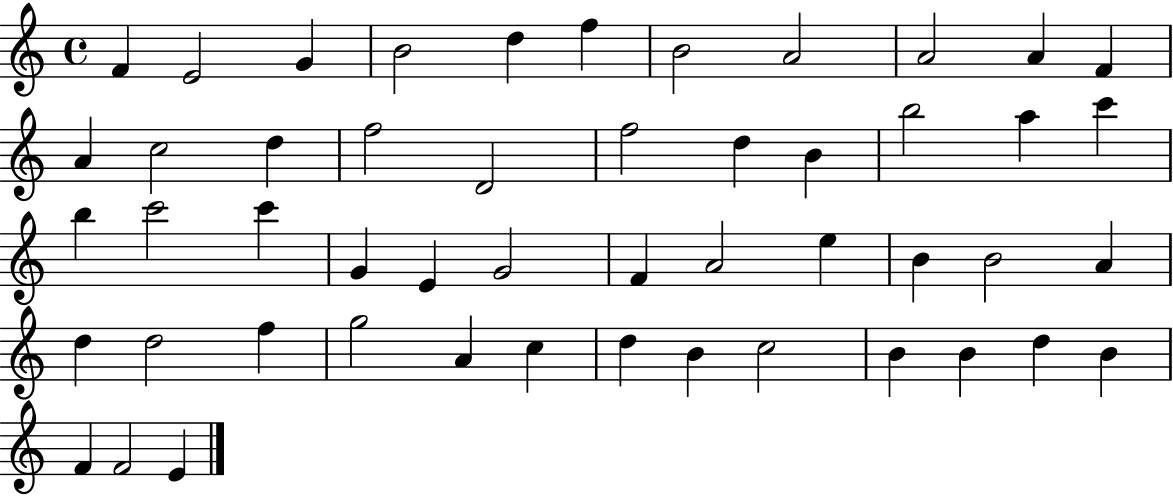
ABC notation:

X:1
T:
M:C
L:1/8
K:C
F2 E4 G2 | B4 d2 f2 | B4 A4 | A4 A2 F2 |
A2 c4 d2 | f4 D4 | f4 d2 B2 | b4 a2 c'2 |
b2 c'4 c'2 | G2 E2 G4 | F2 A4 e2 | B2 B4 A2 |
d2 d4 f2 | g4 A2 c2 | d2 B2 c4 | B2 B2 d2 B2 |
F2 F4 E2 |]